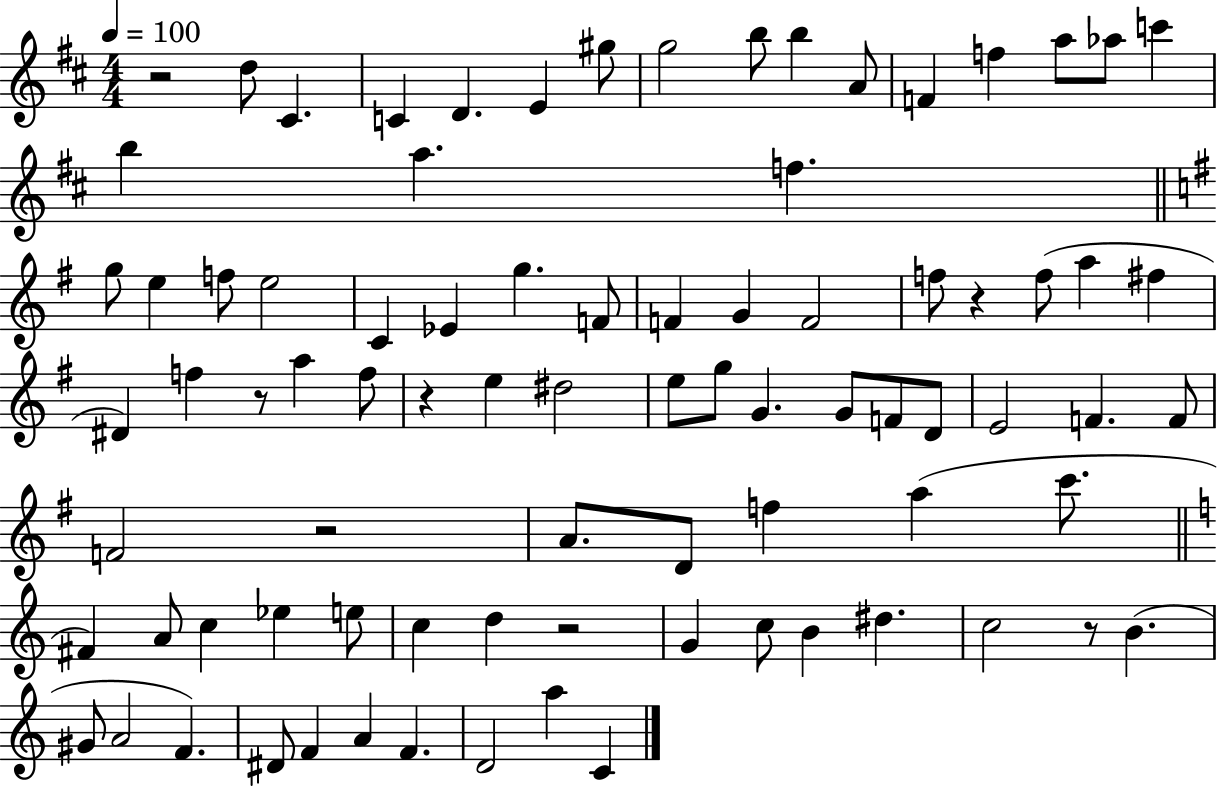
{
  \clef treble
  \numericTimeSignature
  \time 4/4
  \key d \major
  \tempo 4 = 100
  r2 d''8 cis'4. | c'4 d'4. e'4 gis''8 | g''2 b''8 b''4 a'8 | f'4 f''4 a''8 aes''8 c'''4 | \break b''4 a''4. f''4. | \bar "||" \break \key g \major g''8 e''4 f''8 e''2 | c'4 ees'4 g''4. f'8 | f'4 g'4 f'2 | f''8 r4 f''8( a''4 fis''4 | \break dis'4) f''4 r8 a''4 f''8 | r4 e''4 dis''2 | e''8 g''8 g'4. g'8 f'8 d'8 | e'2 f'4. f'8 | \break f'2 r2 | a'8. d'8 f''4 a''4( c'''8. | \bar "||" \break \key c \major fis'4) a'8 c''4 ees''4 e''8 | c''4 d''4 r2 | g'4 c''8 b'4 dis''4. | c''2 r8 b'4.( | \break gis'8 a'2 f'4.) | dis'8 f'4 a'4 f'4. | d'2 a''4 c'4 | \bar "|."
}